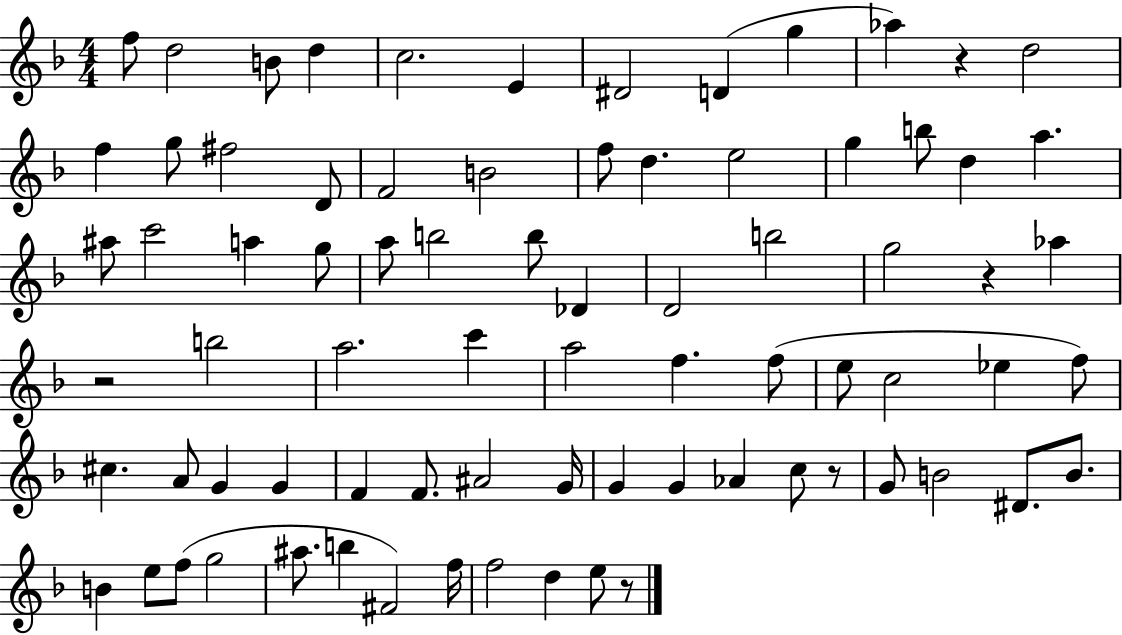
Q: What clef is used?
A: treble